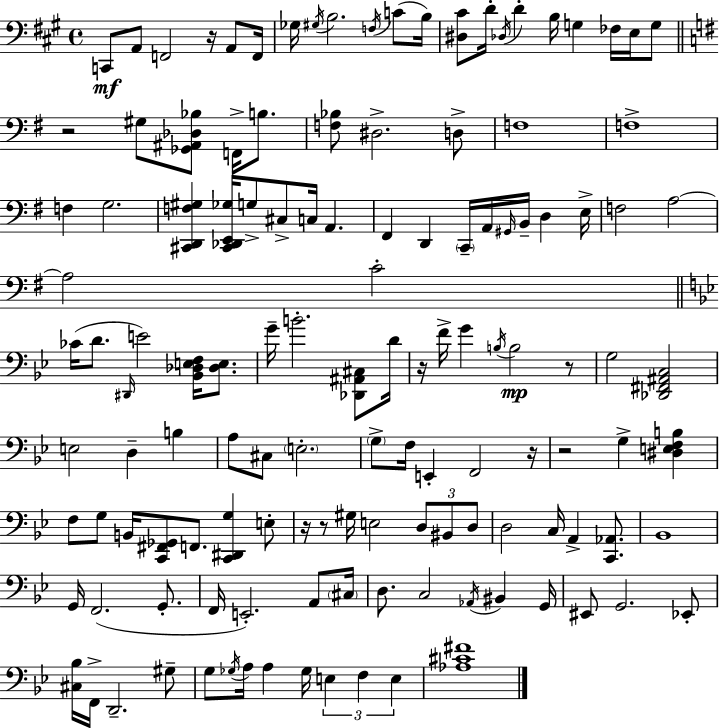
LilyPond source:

{
  \clef bass
  \time 4/4
  \defaultTimeSignature
  \key a \major
  c,8\mf a,8 f,2 r16 a,8 f,16 | ges16 \acciaccatura { gis16 } b2. \acciaccatura { f16 }( c'8 b16) | <dis cis'>8 d'16-. \acciaccatura { des16 } d'4-. b16 g4 fes16 e16 g8 | \bar "||" \break \key e \minor r2 gis8 <ges, ais, des bes>8 f,16-> b8. | <f bes>8 dis2.-> d8-> | f1 | f1-> | \break f4 g2. | <cis, d, f gis>4 <cis, des, e, ges>16 g8-> cis8-> c16 a,4. | fis,4 d,4 \parenthesize c,16-- a,16 \grace { gis,16 } b,16-- d4 e16-> | f2 a2~ | \break a2 c'2-. | \bar "||" \break \key bes \major ces'16( d'8. \grace { dis,16 }) e'2 <bes, des e f>16 <des e>8. | g'16-- b'2.-. <des, ais, cis>8 d'16 | r16 f'16-> g'4 \acciaccatura { b16 } b2\mp r8 | g2 <des, fis, ais, c>2 | \break e2 d4-- b4 | a8 cis8 \parenthesize e2.-. | \parenthesize g8-> f16 e,4-. f,2 r16 | r2 g4-> <dis e f b>4 | \break f8 g8 b,16 <c, fis, ges,>8 f,8. <c, dis, g>4 e8-. | r16 r8 gis16 e2 \tuplet 3/2 { d8 bis,8 d8 } | d2 c16 a,4-> <c, aes,>8. | bes,1 | \break g,16 f,2.( g,8.-. | f,16 e,2.-.) a,8 \parenthesize cis16 | d8. c2 \acciaccatura { aes,16 } bis,4 g,16 | eis,8 g,2. ees,8-. | \break <cis bes>16 f,16-> d,2.-- gis8-- | g8 \acciaccatura { ges16 } a16 a4 ges16 \tuplet 3/2 { e4 f4 e4 } | <aes cis' fis'>1 | \bar "|."
}